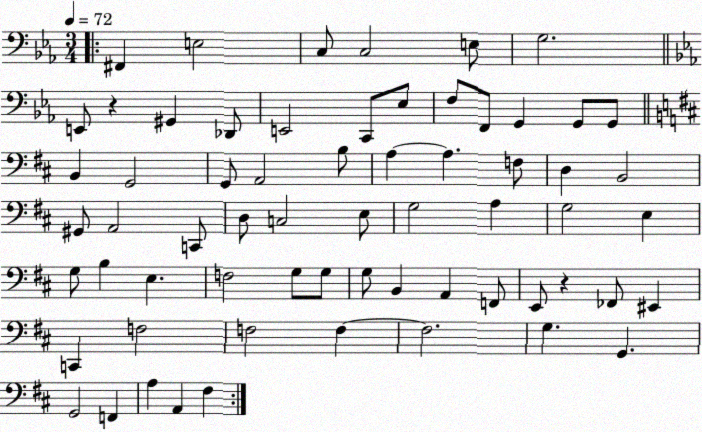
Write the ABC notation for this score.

X:1
T:
M:3/4
L:1/8
Q:1/4=72
K:Eb clef=bass
|: ^F,,2 =E,4 | C, C,4 =E, | G,6 ||
K:Eb clef=bass
=E,, z2 ^G,,2 _D,, | =E,,4 C,, _E, | F, F,, G,,2 G,, G,, ||
K:Bm clef=bass
B,,2 G,,4 | G,, A,,4 B, | A,2- A,3 =F, | D,2 B,,4 |
^G,, A,,4 =C,, | D, =C,4 E, | G,4 A,2 | G,4 E,2 |
G, B,2 E,3 | =F,4 G, G, | G, B,,2 A,,2 =F,, | E,, z2 _F,, ^E,,2 |
=C,,2 =F,4 | =F,4 =F,2- | =F,6 | G,3 G,,3 |
G,,4 =F,,2 | A,2 A,,2 F,2 :|